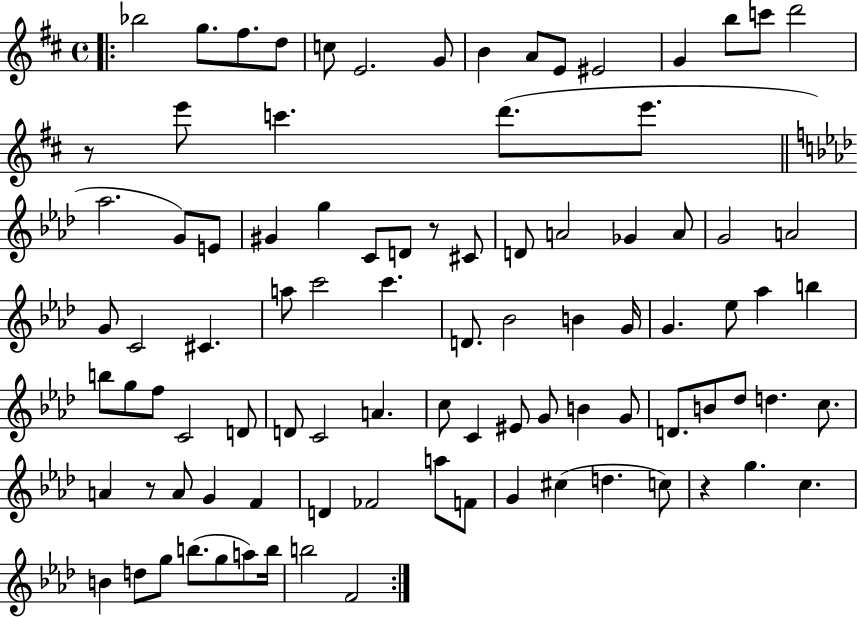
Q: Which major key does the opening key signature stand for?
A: D major